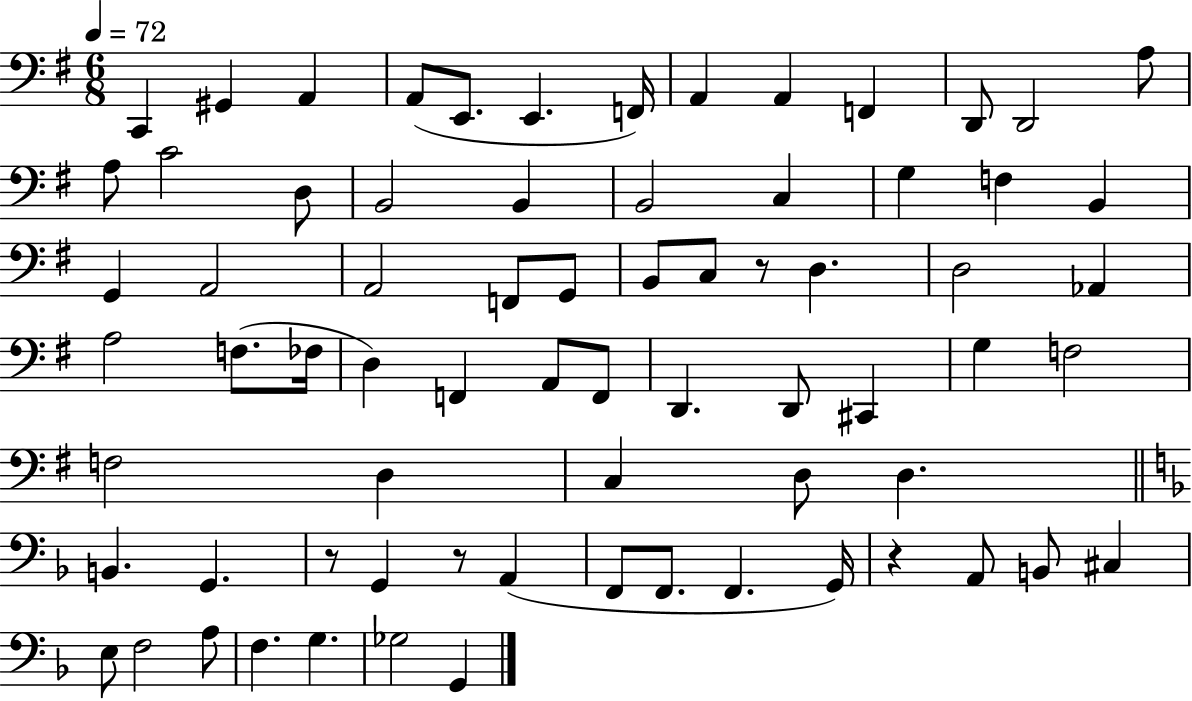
X:1
T:
M:6/8
L:1/8
Q:1/4=72
K:G clef=bass
C,,2 ^G,,2 A,,2 | (A,, E,,3/2 E,,3 =F,,/2) | A,,2 A,,2 =F,,2 | D,, D,,4 A, |
A, C4 D, | B,,4 B,,2 | B,,4 C,2 | G,2 =F,2 B,,2 |
G,,2 A,,4 | A,,4 =F,, G,, | B,, C, z D,3 | D,4 _A,,2 |
A,4 (=F,3/2 _F,/2 | D,2) =F,,2 A,, =F,, | D,,3 D,, ^C,,2 | G,2 =F,4 |
=F,4 D,2 | C,2 D, D,3 ||
K:F clef=bass
=B,,3 G,,3 | z G,,2 z (A,,2 | F,, F,,3/2 F,,3 G,,/2) | z2 A,, =B,, ^C,2 |
E, F,4 A, | F,3 G,3 | _G,4 =G,,2 |]